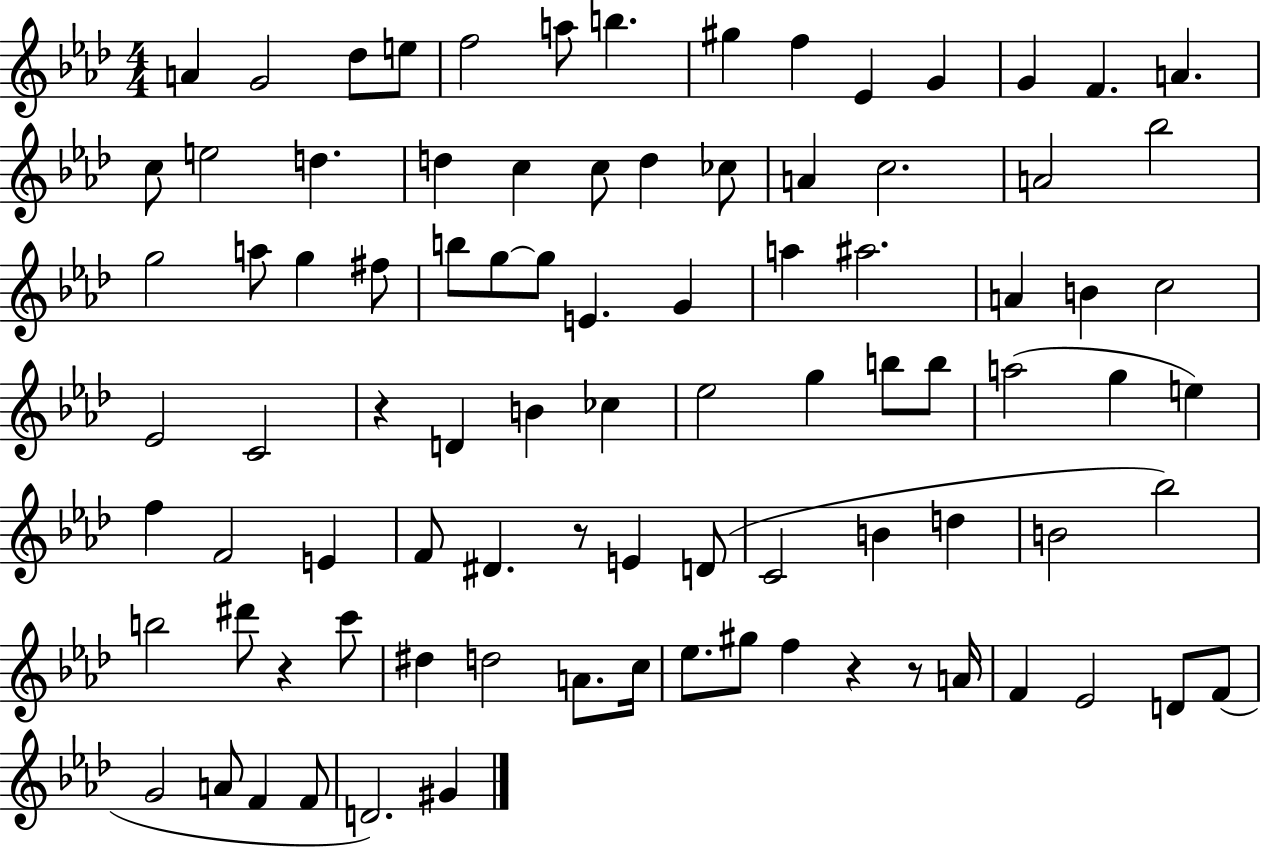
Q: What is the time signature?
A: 4/4